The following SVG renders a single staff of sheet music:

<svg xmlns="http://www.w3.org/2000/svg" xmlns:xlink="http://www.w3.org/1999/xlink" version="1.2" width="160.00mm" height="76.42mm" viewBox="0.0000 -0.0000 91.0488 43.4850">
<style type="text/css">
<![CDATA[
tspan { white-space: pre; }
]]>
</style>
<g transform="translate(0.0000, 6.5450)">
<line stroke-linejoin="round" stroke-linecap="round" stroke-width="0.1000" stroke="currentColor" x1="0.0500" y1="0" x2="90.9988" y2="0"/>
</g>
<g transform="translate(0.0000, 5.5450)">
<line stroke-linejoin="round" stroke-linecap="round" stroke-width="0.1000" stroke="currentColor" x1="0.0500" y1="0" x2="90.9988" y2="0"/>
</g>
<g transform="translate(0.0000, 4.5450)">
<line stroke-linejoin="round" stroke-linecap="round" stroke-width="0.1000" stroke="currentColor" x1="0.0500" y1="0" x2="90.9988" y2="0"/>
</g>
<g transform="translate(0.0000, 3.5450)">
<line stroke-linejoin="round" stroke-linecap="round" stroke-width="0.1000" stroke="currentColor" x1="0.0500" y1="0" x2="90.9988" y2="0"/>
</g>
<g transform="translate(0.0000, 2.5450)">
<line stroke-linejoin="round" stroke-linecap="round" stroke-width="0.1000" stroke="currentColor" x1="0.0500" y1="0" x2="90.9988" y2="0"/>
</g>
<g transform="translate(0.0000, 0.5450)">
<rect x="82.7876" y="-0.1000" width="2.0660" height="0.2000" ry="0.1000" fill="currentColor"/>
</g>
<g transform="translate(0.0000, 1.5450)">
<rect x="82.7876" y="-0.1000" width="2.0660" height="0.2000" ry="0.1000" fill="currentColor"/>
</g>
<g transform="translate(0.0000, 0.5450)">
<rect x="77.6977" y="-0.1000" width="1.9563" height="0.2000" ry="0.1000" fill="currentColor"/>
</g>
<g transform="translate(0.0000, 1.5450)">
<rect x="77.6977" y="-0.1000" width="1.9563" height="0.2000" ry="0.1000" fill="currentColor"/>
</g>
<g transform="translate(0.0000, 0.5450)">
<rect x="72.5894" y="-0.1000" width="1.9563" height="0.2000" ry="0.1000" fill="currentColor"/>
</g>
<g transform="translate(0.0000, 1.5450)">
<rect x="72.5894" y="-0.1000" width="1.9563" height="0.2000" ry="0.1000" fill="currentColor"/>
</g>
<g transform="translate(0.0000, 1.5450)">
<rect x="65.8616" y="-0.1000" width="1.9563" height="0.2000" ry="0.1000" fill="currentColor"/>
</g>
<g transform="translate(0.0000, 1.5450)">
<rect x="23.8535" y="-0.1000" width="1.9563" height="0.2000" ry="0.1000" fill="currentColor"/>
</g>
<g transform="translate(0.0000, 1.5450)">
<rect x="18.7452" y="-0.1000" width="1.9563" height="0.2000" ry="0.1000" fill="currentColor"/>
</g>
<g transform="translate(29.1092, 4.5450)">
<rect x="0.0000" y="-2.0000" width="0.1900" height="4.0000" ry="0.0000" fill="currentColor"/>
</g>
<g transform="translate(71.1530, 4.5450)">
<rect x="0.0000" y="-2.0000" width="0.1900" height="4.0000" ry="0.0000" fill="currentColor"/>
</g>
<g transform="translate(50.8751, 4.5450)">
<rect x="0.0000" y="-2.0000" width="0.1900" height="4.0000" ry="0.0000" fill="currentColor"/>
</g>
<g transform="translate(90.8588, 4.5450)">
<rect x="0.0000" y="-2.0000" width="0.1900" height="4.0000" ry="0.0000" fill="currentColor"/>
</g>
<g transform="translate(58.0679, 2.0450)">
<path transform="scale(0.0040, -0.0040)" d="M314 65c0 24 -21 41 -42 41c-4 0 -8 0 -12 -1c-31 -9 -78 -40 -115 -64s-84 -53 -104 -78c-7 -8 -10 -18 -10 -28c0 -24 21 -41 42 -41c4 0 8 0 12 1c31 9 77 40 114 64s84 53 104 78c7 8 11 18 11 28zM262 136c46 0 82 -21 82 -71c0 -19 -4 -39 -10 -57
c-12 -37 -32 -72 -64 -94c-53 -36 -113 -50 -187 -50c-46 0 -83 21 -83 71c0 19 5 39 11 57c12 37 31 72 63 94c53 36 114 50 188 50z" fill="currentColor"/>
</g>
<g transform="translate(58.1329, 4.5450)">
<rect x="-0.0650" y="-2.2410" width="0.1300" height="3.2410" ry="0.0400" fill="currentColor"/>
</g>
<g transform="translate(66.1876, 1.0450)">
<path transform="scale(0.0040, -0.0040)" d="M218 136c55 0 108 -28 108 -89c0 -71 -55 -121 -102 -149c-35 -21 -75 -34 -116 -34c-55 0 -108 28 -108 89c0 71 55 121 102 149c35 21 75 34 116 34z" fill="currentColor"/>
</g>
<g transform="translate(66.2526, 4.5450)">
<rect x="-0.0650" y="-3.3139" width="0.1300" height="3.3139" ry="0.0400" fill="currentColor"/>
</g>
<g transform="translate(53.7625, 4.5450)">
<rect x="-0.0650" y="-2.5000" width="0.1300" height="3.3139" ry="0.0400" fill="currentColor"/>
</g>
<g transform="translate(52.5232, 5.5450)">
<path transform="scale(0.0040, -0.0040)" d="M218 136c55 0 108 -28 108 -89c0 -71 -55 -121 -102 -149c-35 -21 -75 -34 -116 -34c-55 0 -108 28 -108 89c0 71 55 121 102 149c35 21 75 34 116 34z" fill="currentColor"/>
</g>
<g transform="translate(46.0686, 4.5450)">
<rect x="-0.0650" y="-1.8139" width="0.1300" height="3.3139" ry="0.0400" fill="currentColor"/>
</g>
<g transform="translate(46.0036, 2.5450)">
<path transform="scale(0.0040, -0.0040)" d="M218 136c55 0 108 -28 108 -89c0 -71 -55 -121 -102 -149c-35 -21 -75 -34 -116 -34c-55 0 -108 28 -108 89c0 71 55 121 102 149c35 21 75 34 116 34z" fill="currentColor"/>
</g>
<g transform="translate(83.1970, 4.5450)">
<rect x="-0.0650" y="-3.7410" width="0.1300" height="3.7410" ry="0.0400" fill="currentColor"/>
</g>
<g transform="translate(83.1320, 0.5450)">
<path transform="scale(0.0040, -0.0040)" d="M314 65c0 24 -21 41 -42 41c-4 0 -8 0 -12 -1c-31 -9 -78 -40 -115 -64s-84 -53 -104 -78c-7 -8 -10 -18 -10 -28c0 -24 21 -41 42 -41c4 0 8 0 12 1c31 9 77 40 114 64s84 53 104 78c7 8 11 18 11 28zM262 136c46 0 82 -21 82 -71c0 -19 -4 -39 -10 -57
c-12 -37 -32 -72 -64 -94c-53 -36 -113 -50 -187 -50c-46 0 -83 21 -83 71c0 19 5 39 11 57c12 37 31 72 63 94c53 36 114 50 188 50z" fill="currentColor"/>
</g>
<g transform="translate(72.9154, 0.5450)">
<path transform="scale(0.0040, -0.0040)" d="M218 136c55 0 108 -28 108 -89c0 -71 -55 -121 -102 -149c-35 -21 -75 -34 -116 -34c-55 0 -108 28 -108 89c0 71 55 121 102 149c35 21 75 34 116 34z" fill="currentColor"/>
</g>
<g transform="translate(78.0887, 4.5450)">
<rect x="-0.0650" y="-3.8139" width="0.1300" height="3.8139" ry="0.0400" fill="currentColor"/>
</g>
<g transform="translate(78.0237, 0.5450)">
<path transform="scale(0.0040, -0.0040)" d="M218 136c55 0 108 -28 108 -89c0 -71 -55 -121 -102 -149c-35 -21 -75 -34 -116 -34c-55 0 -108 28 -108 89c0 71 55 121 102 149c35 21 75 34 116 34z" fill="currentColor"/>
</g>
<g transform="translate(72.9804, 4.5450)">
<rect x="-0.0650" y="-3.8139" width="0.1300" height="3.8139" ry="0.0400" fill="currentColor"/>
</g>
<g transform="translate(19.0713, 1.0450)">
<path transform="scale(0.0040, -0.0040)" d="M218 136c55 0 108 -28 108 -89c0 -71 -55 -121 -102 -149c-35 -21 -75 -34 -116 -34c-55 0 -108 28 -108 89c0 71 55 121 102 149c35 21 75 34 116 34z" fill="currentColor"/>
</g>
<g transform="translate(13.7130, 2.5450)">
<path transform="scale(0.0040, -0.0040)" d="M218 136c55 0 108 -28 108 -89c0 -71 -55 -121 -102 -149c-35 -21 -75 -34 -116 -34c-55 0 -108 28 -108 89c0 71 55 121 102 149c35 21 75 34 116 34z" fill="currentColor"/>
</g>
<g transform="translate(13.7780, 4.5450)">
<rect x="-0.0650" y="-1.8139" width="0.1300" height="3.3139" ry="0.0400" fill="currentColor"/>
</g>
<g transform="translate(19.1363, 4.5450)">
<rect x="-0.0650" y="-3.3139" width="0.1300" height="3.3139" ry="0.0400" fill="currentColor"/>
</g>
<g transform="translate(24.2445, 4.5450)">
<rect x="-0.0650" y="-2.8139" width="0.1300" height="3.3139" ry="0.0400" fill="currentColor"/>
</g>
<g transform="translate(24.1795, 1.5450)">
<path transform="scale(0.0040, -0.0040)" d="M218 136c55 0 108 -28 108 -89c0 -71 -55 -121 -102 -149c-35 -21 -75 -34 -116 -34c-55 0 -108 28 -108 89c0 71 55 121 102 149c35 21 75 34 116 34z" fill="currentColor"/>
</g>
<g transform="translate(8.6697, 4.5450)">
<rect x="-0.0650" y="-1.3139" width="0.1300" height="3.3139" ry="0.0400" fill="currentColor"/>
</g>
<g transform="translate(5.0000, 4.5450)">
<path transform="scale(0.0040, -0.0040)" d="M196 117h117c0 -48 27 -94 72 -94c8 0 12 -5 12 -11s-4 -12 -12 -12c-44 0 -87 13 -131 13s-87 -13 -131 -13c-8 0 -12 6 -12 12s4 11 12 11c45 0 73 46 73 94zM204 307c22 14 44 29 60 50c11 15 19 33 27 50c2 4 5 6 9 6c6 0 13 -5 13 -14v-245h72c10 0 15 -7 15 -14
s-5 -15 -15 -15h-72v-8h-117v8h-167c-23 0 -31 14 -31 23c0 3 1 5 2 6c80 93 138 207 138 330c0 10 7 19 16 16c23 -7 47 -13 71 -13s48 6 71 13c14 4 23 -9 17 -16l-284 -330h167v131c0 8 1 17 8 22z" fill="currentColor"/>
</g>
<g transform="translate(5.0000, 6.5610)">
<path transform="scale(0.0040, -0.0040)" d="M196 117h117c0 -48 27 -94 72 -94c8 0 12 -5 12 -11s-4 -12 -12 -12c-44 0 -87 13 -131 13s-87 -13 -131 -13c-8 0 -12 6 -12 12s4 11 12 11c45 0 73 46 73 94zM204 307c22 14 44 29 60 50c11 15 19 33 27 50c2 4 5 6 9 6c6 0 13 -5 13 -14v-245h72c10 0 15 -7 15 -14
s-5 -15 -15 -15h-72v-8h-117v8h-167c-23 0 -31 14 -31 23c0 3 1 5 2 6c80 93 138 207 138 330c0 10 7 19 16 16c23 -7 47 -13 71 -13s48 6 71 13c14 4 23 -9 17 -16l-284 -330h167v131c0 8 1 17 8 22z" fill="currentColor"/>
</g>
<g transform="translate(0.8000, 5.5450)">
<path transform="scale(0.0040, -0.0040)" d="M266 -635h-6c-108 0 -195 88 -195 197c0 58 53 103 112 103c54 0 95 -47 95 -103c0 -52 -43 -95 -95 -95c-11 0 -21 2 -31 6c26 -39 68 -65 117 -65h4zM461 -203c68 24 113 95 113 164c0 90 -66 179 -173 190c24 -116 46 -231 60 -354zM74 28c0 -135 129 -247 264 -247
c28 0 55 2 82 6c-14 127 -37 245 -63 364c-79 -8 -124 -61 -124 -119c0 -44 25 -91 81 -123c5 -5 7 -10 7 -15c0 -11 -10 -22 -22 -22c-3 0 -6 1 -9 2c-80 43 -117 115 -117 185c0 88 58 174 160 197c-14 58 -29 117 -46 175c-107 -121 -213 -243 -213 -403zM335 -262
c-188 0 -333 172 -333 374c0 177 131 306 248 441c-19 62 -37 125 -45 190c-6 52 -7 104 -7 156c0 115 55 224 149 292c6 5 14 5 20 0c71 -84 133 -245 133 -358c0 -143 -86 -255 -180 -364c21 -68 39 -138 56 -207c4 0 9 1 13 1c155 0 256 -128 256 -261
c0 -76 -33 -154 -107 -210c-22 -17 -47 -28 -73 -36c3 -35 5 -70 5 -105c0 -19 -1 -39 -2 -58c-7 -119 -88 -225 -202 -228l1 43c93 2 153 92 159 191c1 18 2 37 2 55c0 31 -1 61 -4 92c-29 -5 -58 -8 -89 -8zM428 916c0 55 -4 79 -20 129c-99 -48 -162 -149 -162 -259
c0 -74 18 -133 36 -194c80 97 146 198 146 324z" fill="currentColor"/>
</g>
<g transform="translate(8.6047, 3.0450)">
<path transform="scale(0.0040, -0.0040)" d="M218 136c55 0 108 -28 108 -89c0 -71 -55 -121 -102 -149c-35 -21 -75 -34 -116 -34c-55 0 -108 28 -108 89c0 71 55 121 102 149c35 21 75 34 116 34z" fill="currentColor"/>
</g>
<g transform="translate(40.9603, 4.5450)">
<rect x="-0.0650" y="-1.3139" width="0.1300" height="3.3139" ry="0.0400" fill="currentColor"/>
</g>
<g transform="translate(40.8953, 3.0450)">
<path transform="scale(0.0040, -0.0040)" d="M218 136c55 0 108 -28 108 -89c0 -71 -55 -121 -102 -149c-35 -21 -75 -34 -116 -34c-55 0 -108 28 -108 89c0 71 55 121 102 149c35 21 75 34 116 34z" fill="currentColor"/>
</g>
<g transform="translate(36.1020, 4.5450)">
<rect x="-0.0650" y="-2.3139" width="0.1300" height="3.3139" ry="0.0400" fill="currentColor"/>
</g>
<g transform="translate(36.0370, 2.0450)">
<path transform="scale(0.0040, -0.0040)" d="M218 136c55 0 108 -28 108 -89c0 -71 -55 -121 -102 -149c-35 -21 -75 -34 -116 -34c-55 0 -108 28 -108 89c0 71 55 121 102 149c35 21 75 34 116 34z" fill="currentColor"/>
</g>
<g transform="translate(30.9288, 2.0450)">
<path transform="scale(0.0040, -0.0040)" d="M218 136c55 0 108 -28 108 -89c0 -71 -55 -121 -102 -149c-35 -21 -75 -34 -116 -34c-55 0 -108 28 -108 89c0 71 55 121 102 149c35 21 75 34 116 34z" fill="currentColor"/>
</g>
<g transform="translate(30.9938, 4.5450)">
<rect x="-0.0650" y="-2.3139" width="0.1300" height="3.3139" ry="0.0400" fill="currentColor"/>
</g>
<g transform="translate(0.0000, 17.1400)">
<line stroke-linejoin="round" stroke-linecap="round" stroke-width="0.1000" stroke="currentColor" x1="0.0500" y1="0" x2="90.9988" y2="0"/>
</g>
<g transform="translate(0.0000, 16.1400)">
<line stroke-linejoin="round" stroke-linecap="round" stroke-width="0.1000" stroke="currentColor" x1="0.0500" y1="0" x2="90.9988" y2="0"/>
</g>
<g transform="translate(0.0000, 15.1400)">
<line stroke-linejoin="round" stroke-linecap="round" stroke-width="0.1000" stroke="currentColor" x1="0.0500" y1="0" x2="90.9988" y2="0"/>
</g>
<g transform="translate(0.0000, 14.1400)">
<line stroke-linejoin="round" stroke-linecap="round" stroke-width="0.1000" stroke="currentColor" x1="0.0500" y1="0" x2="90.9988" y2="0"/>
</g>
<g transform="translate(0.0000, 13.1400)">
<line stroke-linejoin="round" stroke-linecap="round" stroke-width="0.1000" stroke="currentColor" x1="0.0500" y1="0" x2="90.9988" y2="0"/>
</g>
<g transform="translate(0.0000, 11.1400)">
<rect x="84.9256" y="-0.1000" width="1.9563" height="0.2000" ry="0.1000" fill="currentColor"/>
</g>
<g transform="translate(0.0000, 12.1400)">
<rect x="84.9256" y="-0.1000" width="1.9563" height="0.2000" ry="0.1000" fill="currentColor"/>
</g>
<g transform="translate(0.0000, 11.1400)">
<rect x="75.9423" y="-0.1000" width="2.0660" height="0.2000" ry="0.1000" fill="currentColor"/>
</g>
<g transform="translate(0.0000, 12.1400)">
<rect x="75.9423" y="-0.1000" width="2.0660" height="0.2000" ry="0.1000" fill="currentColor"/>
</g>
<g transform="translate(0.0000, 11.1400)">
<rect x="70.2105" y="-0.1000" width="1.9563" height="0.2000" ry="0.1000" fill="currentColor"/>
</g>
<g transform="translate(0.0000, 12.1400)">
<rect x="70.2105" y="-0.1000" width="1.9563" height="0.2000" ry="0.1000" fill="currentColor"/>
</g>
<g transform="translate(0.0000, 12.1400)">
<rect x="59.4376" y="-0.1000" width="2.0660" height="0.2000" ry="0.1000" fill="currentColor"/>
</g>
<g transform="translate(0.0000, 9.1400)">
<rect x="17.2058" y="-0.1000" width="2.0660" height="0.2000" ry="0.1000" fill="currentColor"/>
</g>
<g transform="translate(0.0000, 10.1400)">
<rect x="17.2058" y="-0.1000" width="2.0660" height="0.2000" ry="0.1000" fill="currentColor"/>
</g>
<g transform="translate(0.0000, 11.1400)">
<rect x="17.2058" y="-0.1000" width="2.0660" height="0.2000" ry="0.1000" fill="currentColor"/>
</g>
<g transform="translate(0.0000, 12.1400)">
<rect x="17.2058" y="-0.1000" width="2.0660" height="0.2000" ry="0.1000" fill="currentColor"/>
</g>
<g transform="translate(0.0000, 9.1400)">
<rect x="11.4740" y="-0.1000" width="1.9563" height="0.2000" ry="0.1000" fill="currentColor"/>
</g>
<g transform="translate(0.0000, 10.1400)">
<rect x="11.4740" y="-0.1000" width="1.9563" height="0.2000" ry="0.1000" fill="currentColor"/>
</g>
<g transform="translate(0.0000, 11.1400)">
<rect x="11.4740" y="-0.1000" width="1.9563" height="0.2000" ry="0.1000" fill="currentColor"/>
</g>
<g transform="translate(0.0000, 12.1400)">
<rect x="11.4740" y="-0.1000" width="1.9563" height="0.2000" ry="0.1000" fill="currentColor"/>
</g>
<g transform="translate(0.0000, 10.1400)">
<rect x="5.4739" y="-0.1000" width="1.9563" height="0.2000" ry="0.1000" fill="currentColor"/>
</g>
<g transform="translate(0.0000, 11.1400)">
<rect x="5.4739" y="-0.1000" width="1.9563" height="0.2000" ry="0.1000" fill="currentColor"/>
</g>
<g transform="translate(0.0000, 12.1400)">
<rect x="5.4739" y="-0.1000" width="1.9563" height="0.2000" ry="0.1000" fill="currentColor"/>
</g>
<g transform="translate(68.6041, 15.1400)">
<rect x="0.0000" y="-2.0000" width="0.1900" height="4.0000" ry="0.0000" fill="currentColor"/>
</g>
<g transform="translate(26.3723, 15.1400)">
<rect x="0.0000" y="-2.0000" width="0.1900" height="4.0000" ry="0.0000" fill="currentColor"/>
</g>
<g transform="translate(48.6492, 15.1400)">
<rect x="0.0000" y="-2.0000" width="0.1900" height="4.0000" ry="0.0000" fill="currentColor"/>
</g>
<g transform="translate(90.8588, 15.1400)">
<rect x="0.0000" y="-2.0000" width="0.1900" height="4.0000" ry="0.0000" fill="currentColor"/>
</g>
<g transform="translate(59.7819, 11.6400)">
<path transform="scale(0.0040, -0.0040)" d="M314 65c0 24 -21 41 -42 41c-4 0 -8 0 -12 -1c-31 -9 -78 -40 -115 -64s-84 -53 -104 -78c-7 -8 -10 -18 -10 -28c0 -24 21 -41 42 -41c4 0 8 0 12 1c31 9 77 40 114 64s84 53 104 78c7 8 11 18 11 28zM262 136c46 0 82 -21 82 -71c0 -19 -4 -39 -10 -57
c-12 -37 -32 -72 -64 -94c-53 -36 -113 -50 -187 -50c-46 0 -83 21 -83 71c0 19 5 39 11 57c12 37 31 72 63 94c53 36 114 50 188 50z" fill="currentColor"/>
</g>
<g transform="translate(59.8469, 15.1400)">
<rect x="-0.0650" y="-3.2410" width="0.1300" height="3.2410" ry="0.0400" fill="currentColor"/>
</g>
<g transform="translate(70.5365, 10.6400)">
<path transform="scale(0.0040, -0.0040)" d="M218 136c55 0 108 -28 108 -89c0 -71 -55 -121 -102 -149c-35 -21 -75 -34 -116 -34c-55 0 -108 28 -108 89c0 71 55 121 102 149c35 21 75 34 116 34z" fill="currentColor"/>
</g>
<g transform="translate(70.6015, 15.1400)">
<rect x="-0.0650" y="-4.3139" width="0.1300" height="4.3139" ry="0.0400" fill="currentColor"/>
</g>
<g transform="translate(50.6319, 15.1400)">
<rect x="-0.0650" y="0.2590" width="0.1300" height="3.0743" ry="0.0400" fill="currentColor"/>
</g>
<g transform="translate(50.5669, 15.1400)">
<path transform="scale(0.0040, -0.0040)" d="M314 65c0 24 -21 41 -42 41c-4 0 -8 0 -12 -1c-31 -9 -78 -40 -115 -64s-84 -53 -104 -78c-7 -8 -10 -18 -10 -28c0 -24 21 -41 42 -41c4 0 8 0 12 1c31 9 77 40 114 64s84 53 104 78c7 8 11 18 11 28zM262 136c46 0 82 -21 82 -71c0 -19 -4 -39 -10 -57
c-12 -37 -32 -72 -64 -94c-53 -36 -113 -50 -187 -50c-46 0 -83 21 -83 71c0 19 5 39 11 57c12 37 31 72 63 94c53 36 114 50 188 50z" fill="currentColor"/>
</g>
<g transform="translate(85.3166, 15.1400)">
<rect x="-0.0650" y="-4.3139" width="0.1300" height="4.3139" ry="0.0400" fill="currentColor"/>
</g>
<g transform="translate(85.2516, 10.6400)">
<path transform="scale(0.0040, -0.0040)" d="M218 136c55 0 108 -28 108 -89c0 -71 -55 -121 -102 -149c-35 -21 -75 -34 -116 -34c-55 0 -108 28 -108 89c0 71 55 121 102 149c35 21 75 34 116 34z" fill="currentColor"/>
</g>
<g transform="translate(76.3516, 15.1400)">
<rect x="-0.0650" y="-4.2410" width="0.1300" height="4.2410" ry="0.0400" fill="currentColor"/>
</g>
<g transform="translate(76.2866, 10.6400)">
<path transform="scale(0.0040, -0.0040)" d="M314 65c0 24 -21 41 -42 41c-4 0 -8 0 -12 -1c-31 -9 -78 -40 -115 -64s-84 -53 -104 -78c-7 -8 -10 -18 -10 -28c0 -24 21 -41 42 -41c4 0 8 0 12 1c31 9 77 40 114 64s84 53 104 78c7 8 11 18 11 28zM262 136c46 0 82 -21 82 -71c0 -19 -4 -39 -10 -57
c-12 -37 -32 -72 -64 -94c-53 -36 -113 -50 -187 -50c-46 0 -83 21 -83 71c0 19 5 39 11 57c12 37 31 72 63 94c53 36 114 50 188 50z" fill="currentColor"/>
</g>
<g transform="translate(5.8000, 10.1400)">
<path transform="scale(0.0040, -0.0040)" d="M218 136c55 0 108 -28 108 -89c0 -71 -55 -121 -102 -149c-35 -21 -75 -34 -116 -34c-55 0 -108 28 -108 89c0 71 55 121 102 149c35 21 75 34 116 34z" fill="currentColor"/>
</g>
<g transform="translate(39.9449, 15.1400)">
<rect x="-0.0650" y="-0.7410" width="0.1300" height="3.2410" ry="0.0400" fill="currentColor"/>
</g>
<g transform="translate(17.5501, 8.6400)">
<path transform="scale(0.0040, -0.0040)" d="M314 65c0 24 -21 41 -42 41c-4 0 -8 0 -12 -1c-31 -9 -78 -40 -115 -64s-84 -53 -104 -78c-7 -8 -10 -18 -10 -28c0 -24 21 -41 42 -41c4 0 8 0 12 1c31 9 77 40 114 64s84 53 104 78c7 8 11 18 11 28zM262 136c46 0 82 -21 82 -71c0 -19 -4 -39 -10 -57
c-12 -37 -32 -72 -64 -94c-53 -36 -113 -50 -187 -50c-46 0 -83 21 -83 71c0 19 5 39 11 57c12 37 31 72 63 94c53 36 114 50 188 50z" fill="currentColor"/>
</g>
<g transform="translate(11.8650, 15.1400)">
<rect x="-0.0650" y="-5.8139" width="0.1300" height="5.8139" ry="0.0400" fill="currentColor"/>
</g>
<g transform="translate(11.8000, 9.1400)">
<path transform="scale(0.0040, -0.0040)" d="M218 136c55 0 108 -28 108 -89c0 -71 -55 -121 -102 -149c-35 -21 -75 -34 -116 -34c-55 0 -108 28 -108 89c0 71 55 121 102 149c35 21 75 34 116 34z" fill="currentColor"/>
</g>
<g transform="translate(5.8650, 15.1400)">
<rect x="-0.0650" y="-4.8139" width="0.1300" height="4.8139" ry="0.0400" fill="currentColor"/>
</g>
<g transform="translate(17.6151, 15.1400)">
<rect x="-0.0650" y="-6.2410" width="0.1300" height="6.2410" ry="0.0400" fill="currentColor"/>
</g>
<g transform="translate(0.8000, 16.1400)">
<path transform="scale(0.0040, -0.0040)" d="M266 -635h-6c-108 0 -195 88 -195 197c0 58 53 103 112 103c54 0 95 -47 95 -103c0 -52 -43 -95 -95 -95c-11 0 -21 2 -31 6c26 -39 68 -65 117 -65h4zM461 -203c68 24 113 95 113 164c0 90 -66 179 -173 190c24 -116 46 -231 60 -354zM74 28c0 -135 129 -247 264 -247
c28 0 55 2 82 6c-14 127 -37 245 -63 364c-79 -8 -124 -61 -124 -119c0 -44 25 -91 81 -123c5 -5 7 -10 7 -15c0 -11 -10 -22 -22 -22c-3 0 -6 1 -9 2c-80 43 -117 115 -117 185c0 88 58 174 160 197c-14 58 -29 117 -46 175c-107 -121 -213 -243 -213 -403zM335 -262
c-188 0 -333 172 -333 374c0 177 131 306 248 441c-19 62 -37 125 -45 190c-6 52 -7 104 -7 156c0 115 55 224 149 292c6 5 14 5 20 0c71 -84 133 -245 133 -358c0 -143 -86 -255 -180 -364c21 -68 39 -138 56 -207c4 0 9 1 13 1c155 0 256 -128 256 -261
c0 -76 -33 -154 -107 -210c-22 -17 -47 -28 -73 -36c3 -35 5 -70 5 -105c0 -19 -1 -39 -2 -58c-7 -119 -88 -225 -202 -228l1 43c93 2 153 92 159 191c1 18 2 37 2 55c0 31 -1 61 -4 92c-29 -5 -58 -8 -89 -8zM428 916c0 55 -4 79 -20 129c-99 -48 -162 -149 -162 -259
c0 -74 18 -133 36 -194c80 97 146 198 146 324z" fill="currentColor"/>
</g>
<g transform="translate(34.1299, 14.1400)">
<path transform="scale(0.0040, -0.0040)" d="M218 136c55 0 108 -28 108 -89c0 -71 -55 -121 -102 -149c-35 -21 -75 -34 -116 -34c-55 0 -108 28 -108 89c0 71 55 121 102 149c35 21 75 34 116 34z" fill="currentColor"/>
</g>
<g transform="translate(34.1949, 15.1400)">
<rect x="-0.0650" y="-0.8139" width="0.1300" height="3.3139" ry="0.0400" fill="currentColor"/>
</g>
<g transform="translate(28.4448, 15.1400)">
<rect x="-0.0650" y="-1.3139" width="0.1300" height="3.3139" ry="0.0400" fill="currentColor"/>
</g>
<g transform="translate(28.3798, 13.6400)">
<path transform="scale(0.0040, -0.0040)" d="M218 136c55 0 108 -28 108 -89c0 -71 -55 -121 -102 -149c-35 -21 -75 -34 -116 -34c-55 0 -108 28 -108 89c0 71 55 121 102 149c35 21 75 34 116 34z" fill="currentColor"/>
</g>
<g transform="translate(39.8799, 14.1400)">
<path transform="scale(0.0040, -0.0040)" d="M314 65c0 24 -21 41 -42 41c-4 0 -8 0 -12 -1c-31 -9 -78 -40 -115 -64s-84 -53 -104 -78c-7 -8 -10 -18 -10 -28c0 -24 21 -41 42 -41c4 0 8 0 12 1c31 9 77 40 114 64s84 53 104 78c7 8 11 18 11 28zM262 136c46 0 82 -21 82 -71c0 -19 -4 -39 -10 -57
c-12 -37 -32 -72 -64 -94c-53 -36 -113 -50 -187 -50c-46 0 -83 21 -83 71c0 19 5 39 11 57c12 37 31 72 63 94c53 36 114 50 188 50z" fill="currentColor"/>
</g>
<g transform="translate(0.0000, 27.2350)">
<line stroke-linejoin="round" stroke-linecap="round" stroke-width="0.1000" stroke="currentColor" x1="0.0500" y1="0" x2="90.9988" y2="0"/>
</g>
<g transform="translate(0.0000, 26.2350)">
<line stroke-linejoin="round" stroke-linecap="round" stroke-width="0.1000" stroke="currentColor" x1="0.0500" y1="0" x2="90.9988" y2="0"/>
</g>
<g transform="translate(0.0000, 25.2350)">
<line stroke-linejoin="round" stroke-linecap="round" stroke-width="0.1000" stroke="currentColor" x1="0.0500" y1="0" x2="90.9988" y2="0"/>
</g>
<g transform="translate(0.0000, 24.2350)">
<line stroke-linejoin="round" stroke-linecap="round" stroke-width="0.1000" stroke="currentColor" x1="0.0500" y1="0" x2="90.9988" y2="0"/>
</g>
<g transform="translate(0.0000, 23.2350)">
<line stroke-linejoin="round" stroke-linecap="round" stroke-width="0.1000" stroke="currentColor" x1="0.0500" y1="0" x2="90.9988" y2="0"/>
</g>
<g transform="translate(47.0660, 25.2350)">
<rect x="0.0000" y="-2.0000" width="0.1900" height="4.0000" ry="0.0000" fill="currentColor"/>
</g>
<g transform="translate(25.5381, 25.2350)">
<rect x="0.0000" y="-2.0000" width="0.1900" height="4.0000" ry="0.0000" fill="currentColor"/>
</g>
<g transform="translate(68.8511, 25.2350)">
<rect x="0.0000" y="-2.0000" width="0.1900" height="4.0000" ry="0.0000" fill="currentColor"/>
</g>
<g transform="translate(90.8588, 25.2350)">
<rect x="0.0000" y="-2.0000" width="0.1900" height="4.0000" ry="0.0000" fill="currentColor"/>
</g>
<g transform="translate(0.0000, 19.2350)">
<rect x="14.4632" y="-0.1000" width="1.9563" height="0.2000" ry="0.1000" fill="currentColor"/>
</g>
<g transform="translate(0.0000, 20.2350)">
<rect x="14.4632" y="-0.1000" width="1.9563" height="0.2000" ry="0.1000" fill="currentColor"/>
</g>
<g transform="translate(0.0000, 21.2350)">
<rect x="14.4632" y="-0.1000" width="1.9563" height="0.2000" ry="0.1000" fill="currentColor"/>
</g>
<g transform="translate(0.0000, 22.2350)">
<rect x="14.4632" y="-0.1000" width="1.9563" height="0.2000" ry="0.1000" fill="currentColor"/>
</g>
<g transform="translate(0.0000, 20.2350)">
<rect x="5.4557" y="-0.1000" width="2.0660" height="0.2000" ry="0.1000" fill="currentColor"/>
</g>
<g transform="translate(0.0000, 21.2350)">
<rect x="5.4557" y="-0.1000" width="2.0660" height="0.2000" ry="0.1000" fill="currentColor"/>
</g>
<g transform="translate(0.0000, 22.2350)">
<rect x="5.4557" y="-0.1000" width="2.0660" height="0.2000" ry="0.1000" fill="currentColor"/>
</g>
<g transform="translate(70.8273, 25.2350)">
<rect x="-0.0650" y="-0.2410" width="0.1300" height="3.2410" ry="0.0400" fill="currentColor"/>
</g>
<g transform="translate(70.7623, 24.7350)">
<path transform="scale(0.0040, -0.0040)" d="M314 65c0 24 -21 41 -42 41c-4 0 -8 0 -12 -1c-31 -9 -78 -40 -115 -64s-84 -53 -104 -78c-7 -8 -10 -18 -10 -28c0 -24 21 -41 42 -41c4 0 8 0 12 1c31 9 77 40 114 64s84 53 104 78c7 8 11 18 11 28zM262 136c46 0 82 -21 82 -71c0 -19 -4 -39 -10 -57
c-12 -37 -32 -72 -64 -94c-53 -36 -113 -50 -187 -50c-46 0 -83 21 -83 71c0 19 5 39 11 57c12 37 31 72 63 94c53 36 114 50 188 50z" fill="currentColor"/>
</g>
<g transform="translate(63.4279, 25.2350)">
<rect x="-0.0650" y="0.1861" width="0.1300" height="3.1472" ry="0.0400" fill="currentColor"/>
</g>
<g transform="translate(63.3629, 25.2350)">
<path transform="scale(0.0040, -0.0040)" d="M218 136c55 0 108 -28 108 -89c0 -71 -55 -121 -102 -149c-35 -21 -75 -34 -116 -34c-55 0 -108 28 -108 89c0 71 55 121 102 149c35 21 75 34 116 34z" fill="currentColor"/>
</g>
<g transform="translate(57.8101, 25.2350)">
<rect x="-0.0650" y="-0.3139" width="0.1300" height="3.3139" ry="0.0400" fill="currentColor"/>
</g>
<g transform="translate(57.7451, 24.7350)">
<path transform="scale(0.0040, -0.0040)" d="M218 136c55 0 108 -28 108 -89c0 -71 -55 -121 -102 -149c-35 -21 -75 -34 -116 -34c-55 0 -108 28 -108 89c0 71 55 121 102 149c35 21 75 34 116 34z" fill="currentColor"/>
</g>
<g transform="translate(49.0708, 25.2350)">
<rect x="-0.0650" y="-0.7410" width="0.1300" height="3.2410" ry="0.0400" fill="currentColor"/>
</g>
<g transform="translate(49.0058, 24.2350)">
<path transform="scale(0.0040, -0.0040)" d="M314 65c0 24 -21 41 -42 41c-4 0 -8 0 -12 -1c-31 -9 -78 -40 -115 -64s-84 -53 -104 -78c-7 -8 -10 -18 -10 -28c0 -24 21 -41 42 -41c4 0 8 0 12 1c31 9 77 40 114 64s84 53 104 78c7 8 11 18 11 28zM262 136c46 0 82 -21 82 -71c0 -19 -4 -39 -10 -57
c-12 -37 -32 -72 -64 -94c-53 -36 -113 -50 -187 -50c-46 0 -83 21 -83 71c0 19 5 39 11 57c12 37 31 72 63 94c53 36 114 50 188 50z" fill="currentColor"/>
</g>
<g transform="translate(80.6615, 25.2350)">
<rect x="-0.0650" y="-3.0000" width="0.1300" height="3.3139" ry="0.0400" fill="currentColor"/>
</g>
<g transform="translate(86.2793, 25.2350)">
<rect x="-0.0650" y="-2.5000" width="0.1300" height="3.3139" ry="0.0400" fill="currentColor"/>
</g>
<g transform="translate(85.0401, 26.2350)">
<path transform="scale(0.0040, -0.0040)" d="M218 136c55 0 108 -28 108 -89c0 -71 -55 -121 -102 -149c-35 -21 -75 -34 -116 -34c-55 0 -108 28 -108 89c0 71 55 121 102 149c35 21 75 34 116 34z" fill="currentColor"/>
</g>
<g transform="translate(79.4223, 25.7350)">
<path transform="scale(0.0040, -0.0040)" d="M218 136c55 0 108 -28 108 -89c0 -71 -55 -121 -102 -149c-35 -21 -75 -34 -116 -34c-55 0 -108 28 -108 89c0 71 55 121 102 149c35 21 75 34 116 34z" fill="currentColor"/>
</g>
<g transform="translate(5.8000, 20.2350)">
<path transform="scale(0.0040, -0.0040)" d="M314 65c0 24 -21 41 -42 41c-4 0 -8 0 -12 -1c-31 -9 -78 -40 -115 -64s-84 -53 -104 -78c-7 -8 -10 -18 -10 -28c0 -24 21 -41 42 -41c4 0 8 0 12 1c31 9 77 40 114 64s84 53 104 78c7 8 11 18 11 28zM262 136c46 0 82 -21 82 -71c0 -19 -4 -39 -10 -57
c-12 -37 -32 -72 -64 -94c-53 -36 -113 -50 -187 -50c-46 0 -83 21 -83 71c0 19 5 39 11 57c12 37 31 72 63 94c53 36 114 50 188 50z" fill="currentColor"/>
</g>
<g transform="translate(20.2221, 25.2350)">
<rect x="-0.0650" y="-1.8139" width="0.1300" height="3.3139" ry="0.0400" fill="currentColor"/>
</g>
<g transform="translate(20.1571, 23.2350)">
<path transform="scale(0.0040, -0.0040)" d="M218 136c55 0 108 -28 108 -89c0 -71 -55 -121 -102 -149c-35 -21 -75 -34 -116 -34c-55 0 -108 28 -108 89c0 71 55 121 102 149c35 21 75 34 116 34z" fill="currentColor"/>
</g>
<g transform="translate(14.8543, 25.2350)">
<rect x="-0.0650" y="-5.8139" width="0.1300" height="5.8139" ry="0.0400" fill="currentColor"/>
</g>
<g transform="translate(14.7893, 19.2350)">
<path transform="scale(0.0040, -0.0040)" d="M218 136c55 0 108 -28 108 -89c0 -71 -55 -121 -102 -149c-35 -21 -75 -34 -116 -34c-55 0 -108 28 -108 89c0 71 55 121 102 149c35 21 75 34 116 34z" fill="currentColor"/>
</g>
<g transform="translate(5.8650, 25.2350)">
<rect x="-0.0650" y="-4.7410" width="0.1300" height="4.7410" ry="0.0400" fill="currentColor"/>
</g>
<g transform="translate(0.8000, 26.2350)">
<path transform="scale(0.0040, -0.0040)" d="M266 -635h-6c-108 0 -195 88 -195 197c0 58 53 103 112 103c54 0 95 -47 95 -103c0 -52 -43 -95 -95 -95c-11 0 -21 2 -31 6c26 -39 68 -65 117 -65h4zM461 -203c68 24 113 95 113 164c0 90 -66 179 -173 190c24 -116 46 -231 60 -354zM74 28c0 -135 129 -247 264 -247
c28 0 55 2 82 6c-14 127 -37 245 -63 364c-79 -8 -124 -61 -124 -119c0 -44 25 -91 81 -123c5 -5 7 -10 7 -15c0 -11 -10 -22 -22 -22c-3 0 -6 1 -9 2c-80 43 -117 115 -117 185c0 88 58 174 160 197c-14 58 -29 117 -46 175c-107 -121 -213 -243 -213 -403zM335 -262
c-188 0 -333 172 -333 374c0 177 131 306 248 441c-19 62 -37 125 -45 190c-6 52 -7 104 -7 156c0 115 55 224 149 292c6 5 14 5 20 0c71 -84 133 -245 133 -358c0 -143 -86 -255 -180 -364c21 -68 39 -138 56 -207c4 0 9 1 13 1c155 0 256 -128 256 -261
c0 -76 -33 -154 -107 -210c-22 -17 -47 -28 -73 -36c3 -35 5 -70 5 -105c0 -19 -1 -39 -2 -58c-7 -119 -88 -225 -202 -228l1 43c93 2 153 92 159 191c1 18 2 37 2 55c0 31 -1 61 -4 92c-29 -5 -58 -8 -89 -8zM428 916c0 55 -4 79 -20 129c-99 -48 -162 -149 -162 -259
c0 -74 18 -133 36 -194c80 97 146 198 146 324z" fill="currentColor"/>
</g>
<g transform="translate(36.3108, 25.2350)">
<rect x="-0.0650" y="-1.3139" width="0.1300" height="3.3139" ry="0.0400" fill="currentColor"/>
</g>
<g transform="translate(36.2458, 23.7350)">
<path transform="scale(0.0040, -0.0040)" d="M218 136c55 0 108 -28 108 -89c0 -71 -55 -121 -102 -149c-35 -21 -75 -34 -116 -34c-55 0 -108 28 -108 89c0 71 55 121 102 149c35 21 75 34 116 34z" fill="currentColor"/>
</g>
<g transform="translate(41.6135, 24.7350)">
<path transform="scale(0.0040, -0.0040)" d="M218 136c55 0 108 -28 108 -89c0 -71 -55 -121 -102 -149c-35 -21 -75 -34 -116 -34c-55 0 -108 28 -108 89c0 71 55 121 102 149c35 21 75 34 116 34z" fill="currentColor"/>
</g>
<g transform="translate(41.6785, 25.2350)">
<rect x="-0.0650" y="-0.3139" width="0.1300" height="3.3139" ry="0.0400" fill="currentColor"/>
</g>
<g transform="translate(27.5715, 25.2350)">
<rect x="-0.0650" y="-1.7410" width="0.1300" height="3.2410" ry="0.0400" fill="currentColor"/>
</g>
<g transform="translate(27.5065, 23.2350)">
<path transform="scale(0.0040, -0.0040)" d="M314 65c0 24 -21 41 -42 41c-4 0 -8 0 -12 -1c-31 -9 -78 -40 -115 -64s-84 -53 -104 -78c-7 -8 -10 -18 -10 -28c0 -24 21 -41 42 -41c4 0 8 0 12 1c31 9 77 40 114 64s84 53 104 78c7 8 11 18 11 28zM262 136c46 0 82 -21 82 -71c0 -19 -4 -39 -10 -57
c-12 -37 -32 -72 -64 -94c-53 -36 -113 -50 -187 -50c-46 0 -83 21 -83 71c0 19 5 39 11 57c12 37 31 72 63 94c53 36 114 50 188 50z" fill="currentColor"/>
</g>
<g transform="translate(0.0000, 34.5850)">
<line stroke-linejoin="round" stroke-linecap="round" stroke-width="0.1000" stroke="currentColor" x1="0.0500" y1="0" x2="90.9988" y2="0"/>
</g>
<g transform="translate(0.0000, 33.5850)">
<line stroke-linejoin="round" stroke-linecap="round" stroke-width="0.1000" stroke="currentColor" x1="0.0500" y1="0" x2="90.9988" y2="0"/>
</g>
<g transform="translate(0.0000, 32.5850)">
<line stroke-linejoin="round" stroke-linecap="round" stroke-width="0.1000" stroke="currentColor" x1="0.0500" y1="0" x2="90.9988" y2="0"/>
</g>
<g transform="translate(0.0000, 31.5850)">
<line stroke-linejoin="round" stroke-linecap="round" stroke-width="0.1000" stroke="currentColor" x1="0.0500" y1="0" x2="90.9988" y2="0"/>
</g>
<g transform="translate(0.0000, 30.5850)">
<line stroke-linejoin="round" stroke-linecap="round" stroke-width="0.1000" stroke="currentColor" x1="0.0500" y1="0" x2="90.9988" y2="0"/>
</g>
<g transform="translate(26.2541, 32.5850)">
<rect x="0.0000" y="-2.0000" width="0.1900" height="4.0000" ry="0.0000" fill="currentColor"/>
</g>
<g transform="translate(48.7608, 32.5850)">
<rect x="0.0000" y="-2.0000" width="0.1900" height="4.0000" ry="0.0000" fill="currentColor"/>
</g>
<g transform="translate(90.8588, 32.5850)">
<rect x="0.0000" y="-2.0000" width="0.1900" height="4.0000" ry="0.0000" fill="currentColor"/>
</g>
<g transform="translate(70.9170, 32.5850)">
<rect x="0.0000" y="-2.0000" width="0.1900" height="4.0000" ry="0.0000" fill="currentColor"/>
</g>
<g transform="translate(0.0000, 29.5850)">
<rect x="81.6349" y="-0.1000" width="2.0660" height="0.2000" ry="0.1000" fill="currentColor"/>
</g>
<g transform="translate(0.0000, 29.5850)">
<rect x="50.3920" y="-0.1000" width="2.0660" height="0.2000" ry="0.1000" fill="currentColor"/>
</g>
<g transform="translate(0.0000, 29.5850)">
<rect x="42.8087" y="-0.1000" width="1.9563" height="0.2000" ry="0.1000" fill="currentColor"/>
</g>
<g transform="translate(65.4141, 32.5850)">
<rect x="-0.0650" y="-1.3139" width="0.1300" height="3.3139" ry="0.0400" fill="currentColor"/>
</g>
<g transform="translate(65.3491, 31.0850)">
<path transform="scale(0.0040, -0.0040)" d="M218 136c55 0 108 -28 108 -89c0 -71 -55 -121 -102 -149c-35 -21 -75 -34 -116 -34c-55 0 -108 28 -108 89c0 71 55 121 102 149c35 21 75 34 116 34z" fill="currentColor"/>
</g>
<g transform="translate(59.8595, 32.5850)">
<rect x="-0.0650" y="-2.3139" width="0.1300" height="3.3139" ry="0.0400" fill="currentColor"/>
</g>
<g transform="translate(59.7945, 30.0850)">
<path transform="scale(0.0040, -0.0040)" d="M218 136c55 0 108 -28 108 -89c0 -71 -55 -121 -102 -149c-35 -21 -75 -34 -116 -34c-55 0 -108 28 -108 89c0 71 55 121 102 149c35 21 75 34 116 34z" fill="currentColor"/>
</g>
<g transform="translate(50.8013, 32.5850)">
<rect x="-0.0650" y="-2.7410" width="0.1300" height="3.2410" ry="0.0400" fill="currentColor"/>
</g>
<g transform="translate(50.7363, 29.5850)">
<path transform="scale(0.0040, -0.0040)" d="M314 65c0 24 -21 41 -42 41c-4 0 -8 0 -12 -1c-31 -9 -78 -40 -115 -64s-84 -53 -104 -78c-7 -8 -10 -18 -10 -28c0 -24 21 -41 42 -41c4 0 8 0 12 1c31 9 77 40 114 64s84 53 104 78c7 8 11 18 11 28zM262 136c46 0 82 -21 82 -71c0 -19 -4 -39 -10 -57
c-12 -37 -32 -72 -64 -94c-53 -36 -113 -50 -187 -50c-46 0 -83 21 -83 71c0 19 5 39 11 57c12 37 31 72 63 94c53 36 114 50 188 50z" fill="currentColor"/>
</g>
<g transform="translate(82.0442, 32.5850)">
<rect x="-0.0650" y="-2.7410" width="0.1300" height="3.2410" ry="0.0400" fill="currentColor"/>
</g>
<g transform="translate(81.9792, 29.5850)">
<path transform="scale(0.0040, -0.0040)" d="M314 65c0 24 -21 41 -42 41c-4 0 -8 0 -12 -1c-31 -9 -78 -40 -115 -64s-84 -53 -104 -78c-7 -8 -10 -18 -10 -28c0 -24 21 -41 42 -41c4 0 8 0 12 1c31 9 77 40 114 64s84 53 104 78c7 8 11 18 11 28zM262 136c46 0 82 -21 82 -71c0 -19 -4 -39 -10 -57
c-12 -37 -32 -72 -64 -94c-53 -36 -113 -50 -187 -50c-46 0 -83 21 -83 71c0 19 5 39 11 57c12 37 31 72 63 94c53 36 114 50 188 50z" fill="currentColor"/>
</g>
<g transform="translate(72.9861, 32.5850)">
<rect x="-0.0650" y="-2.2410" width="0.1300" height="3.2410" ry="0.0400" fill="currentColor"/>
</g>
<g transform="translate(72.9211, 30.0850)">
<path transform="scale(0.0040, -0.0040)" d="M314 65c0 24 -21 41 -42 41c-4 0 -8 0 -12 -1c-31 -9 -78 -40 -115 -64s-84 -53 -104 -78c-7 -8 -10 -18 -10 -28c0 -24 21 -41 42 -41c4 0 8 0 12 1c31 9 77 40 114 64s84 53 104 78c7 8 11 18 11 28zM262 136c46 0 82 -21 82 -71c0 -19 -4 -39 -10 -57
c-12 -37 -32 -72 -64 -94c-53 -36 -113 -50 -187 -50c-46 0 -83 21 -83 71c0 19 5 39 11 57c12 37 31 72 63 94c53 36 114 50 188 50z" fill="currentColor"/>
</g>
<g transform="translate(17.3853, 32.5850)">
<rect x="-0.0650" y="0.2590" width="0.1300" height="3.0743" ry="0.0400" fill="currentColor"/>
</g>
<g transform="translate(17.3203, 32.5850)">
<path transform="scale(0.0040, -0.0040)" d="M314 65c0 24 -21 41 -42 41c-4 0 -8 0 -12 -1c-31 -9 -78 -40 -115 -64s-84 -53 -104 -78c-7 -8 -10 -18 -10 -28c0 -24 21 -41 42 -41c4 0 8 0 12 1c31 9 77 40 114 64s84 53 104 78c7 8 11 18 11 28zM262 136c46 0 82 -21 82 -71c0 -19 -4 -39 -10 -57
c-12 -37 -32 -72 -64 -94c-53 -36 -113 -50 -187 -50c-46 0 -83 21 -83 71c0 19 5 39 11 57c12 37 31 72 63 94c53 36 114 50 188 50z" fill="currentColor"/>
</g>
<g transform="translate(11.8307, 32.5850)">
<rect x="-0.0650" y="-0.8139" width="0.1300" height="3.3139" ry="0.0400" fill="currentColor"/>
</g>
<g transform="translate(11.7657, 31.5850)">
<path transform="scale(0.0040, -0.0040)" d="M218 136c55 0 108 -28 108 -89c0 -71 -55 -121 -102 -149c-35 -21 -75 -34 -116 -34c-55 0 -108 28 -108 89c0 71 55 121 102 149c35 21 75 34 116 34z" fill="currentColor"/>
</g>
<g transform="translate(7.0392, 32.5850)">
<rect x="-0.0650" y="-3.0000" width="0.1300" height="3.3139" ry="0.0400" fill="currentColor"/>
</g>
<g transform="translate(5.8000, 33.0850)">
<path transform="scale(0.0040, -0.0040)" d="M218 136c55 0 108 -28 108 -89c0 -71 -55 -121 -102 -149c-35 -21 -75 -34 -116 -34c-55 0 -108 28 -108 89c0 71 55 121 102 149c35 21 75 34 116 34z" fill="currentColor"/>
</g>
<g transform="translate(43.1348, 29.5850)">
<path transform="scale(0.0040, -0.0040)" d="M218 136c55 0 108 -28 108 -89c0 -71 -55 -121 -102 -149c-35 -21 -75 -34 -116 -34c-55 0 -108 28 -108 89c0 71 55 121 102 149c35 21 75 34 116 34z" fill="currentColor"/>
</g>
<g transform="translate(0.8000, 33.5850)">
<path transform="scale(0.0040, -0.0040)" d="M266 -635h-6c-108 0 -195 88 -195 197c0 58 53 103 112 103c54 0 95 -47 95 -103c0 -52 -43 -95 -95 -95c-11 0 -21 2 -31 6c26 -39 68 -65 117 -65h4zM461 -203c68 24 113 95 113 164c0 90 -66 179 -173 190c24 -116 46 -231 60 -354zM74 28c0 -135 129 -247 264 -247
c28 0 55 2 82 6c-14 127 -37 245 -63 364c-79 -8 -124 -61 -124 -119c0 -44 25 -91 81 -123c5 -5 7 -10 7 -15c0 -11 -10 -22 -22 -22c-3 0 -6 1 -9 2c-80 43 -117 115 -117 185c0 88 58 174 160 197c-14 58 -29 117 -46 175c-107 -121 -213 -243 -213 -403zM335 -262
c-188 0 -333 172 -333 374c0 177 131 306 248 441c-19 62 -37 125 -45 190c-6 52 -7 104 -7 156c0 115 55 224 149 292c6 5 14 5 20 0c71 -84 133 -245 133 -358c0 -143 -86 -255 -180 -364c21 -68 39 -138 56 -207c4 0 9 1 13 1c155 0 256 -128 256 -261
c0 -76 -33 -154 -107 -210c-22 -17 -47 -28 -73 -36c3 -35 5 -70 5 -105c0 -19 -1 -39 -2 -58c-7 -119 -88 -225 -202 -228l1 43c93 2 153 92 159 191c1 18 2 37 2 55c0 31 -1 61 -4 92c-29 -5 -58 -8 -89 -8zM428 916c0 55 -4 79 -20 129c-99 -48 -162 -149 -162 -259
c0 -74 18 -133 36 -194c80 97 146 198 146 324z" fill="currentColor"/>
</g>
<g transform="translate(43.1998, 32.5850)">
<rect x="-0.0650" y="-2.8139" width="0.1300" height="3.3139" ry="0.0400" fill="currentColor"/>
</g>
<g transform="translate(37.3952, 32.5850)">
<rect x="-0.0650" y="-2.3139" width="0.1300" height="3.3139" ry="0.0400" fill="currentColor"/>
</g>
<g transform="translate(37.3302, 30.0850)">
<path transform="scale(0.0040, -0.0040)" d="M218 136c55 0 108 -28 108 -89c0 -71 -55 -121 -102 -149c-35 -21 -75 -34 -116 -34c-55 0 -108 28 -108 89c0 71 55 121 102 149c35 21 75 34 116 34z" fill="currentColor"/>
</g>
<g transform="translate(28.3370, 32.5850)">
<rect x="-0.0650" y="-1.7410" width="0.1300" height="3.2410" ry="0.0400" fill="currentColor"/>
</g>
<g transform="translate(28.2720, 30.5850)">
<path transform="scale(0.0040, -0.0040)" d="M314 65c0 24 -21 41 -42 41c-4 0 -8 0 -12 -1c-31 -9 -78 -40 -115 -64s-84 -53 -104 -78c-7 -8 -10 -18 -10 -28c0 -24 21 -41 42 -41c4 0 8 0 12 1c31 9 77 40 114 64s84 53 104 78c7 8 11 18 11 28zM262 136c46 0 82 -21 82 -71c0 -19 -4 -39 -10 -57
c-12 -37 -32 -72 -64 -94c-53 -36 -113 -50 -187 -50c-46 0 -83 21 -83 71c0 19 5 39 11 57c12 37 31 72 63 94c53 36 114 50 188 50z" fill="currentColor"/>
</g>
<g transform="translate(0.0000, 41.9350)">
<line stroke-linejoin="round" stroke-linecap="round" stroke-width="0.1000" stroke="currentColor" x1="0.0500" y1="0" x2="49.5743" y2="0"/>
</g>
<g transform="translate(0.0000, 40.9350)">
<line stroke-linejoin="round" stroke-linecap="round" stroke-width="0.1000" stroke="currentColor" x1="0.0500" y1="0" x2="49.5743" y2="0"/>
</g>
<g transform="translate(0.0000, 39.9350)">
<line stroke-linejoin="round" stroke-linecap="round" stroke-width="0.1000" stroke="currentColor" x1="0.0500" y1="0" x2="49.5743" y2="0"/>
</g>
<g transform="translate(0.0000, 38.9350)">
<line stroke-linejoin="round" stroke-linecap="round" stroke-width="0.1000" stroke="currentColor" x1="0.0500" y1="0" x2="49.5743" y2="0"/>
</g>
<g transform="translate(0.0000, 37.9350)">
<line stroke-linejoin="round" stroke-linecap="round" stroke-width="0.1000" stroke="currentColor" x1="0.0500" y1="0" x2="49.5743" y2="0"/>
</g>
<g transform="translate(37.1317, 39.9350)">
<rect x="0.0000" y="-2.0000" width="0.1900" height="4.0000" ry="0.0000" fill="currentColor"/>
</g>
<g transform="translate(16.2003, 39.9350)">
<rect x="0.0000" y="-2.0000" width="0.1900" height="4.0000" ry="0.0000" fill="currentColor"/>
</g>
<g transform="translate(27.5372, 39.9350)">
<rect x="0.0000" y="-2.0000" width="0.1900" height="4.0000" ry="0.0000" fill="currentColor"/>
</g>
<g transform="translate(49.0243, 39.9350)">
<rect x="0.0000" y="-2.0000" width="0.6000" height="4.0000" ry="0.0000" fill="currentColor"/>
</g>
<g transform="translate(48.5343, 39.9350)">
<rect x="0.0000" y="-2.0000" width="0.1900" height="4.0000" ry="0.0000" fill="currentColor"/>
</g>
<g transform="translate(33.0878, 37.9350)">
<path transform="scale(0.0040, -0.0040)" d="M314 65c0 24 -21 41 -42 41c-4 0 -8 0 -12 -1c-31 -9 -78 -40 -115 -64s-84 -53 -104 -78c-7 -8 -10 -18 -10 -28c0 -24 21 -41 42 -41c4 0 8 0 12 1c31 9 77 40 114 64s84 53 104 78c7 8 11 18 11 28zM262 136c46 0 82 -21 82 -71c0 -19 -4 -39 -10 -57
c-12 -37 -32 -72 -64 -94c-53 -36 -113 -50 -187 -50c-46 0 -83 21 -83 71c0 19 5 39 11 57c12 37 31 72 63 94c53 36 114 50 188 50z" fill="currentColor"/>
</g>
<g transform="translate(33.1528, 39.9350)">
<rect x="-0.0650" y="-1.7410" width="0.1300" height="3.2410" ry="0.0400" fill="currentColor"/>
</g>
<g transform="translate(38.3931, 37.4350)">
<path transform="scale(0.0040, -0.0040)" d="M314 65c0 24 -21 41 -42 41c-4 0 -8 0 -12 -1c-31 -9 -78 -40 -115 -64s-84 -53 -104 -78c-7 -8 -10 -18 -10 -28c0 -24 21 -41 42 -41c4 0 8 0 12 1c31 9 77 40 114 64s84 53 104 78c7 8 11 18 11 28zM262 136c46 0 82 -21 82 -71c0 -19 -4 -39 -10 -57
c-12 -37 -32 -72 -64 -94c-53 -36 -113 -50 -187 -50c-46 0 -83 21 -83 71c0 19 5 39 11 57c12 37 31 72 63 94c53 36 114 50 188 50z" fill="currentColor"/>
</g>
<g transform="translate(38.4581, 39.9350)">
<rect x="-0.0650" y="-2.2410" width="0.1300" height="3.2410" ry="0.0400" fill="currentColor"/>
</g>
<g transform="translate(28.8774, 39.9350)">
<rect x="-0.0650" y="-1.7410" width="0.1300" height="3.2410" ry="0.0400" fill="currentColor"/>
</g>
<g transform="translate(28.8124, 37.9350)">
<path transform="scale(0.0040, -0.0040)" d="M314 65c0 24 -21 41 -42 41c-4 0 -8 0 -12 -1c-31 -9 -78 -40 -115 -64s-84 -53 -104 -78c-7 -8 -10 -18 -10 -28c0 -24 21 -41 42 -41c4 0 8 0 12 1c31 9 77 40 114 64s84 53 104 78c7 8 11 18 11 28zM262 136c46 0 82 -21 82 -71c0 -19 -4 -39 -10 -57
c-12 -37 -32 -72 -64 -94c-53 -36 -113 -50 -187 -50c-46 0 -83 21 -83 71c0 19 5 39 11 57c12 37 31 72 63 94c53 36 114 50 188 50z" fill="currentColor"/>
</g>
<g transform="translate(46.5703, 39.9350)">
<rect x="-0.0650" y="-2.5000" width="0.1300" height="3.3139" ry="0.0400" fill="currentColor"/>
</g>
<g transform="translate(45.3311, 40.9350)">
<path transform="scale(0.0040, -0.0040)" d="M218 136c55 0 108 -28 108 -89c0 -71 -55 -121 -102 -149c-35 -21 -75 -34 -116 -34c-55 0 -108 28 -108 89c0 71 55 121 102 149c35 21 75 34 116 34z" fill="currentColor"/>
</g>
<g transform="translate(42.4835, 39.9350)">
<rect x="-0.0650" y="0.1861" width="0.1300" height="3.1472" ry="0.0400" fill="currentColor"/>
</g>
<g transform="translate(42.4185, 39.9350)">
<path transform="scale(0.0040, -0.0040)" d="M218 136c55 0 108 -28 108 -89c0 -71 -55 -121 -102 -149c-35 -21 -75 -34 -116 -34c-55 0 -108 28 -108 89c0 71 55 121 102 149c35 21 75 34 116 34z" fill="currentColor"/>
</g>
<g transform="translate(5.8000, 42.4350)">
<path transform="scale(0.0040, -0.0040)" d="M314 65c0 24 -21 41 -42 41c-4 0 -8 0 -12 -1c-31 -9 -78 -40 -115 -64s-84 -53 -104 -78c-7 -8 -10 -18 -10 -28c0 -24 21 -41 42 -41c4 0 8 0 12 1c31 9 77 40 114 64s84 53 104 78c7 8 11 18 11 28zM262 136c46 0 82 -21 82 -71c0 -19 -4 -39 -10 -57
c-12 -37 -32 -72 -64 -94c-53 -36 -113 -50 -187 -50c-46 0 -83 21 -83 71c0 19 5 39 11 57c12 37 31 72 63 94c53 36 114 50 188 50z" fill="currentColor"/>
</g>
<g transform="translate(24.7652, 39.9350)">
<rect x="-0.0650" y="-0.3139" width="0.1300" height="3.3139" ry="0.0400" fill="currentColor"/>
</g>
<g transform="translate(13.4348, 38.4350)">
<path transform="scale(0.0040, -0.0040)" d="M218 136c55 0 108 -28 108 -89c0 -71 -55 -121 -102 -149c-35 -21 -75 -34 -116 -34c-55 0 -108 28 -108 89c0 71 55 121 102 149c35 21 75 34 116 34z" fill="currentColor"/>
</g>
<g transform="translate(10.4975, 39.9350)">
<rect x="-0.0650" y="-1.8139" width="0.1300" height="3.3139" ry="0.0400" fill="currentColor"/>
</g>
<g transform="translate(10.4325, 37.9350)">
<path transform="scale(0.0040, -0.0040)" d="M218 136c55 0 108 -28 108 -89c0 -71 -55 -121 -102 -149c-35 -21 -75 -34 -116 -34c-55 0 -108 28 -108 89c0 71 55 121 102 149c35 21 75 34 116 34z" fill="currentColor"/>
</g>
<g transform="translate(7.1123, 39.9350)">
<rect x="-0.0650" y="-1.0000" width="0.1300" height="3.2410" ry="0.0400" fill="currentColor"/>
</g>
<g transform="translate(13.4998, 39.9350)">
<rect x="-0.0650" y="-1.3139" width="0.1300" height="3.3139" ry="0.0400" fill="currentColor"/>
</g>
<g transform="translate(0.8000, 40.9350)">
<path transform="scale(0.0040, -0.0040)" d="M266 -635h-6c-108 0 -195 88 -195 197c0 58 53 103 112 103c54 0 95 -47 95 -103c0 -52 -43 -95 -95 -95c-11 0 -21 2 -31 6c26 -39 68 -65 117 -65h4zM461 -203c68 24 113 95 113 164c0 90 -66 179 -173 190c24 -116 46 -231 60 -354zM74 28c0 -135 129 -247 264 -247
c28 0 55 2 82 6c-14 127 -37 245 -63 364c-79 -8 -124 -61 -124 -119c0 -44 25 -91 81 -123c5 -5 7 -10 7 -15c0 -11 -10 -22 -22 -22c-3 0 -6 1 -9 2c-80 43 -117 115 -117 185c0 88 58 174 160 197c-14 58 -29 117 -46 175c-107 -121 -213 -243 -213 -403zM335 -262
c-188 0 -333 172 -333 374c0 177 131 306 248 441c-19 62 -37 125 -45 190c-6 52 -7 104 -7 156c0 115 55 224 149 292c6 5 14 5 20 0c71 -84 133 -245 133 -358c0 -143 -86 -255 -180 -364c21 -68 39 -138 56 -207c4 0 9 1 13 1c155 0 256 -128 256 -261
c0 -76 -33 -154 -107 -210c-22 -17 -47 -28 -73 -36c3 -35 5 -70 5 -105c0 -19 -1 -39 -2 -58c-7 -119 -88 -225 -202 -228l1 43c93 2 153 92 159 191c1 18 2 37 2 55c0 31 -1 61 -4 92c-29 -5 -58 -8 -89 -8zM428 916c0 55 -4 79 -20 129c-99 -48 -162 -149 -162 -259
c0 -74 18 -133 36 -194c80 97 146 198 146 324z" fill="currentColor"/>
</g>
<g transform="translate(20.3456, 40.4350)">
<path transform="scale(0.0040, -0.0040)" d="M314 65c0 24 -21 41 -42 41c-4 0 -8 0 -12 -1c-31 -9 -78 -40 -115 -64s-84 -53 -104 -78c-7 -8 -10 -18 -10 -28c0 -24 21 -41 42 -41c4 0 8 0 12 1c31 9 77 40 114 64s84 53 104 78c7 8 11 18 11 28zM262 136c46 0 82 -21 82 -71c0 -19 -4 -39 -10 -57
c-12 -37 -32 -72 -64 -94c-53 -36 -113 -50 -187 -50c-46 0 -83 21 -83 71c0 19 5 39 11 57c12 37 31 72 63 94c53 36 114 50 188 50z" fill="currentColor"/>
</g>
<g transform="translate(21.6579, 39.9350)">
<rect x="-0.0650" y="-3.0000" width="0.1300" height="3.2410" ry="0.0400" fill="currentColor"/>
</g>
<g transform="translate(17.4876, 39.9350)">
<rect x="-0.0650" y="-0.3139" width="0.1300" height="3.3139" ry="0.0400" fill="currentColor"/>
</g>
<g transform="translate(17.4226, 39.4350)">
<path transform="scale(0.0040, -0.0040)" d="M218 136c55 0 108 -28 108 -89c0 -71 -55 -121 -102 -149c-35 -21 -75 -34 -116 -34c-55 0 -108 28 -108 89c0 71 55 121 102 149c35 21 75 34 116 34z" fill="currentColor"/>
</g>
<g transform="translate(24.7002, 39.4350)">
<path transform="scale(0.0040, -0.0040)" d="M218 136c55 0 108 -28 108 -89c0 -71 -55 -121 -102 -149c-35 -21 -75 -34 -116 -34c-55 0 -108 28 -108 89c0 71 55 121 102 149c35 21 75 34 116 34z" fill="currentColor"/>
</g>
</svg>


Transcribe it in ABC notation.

X:1
T:
M:4/4
L:1/8
K:C
e2 f2 b2 a2 | g2 g2 e2 f2 | G2 g4 b2 | c'2 c'2 c'4 |
e'2 g'2 a'4 | e2 d2 d4 | B4 b4 | d'2 d'4 d'2 |
e'4 g'2 f2 | f4 e2 c2 | d4 c2 B2 | c4 A2 G2 |
A2 d2 B4 | f4 g2 a2 | a4 g2 e2 | g4 a4 |
D4 f2 e2 | c2 A4 c2 | f4 f4 | g4 B2 G2 |]